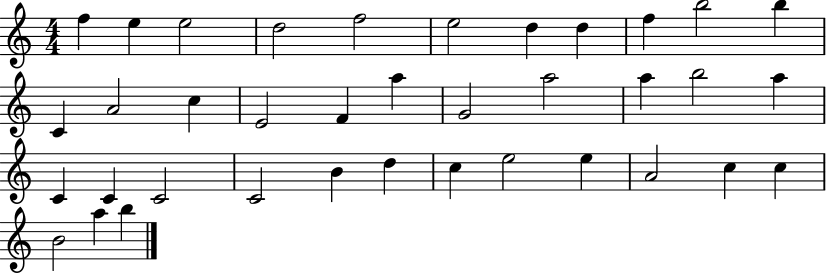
{
  \clef treble
  \numericTimeSignature
  \time 4/4
  \key c \major
  f''4 e''4 e''2 | d''2 f''2 | e''2 d''4 d''4 | f''4 b''2 b''4 | \break c'4 a'2 c''4 | e'2 f'4 a''4 | g'2 a''2 | a''4 b''2 a''4 | \break c'4 c'4 c'2 | c'2 b'4 d''4 | c''4 e''2 e''4 | a'2 c''4 c''4 | \break b'2 a''4 b''4 | \bar "|."
}